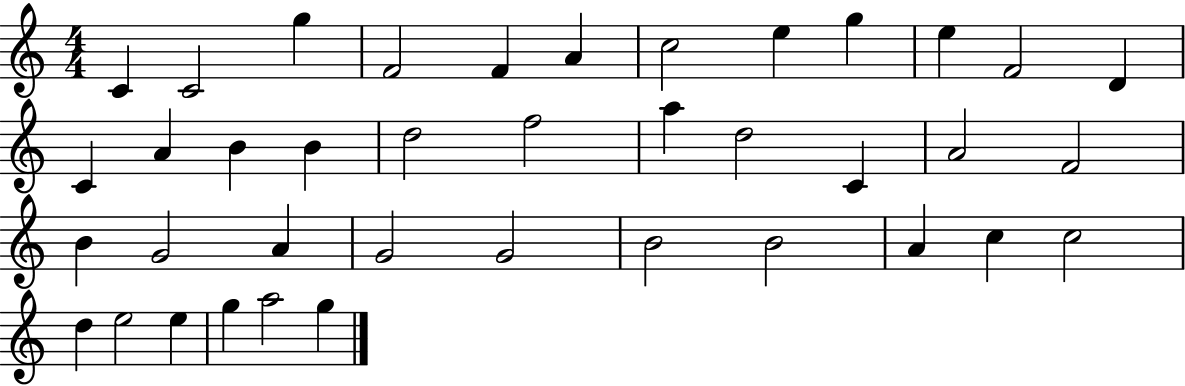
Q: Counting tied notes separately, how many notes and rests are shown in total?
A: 39